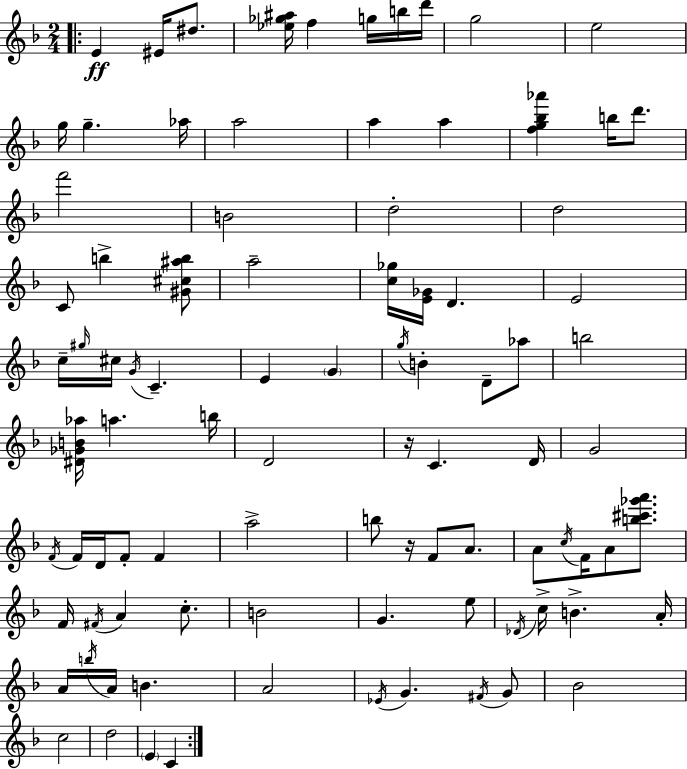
{
  \clef treble
  \numericTimeSignature
  \time 2/4
  \key f \major
  \repeat volta 2 { \bar ".|:" e'4\ff eis'16 dis''8. | <ees'' ges'' ais''>16 f''4 g''16 b''16 d'''16 | g''2 | e''2 | \break g''16 g''4.-- aes''16 | a''2 | a''4 a''4 | <f'' g'' bes'' aes'''>4 b''16 d'''8. | \break f'''2 | b'2 | d''2-. | d''2 | \break c'8 b''4-> <gis' cis'' ais'' b''>8 | a''2-- | <c'' ges''>16 <e' ges'>16 d'4. | e'2 | \break c''16-- \grace { gis''16 } cis''16 \acciaccatura { g'16 } c'4.-- | e'4 \parenthesize g'4 | \acciaccatura { g''16 } b'4-. d'8-- aes''8 | b''2 | \break <dis' ges' b' aes''>16 a''4. b''16 | d'2 | r16 c'4. d'16 | g'2 | \break \acciaccatura { f'16 } f'16 d'16 f'8-. f'4 | a''2-> | b''8 r16 f'8 a'8. | a'8 \acciaccatura { c''16 } f'16 a'8 <b'' cis''' ges''' a'''>8. | \break f'16 \acciaccatura { fis'16 } a'4 c''8.-. | b'2 | g'4. e''8 | \acciaccatura { des'16 } c''16-> b'4.-> a'16-. | \break a'16 \acciaccatura { b''16 } a'16 b'4. | a'2 | \acciaccatura { ees'16 } g'4. \acciaccatura { fis'16 } g'8 | bes'2 | \break c''2 | d''2 | \parenthesize e'4 c'4 | }
}